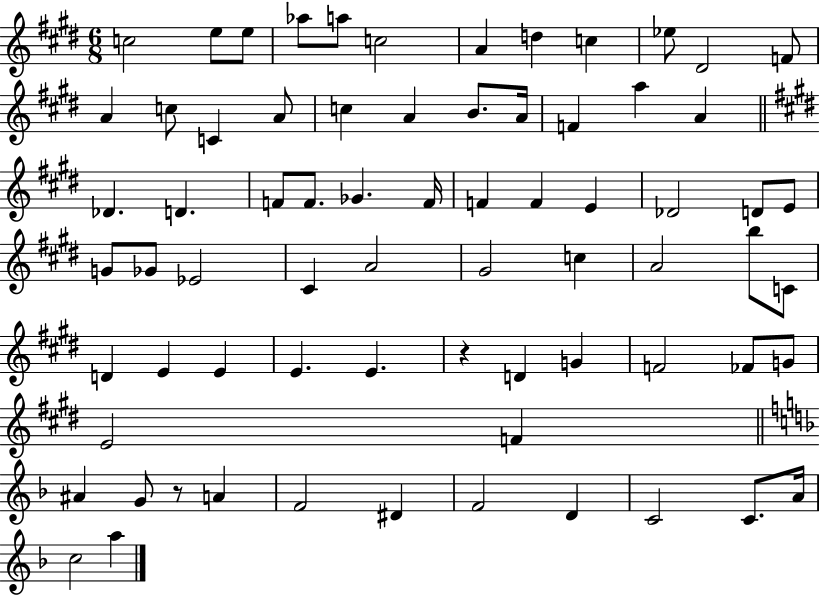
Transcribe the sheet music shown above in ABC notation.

X:1
T:
M:6/8
L:1/8
K:E
=c4 e e | _a =a =c4 | A2 =d2 =c2 | _e D4 =F |
A2 =c =C2 A | =c2 A2 B3/2 A/2 | =F2 a2 A2 ||
K:E
_D3 =D3 | =F =F3/2 _G3 =F/2 | =F2 =F2 E2 | _D4 =D E |
=G _G _E4 | C2 A4 | G4 =c2 | A4 b =C |
=D2 E2 E2 | E3 E3 | z2 =D2 =G2 | =F4 _F =G |
E4 =F2 ||
K:F
^A2 G z =A2 | F4 ^D2 | F4 D2 | C4 C3/2 A/2 |
c4 a2 |]